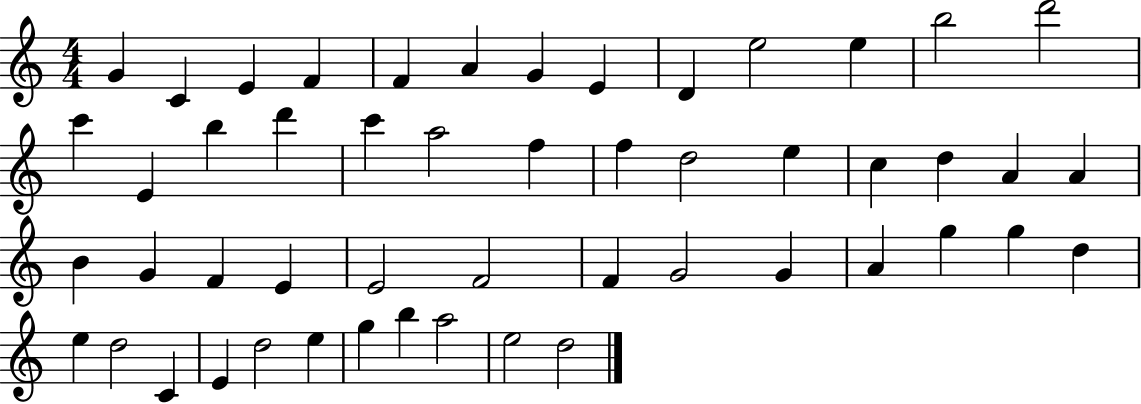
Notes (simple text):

G4/q C4/q E4/q F4/q F4/q A4/q G4/q E4/q D4/q E5/h E5/q B5/h D6/h C6/q E4/q B5/q D6/q C6/q A5/h F5/q F5/q D5/h E5/q C5/q D5/q A4/q A4/q B4/q G4/q F4/q E4/q E4/h F4/h F4/q G4/h G4/q A4/q G5/q G5/q D5/q E5/q D5/h C4/q E4/q D5/h E5/q G5/q B5/q A5/h E5/h D5/h